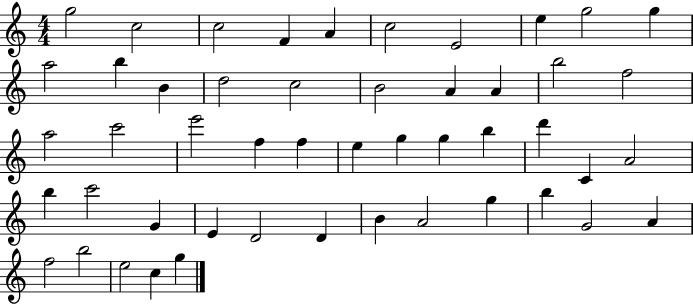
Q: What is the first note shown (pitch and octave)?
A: G5